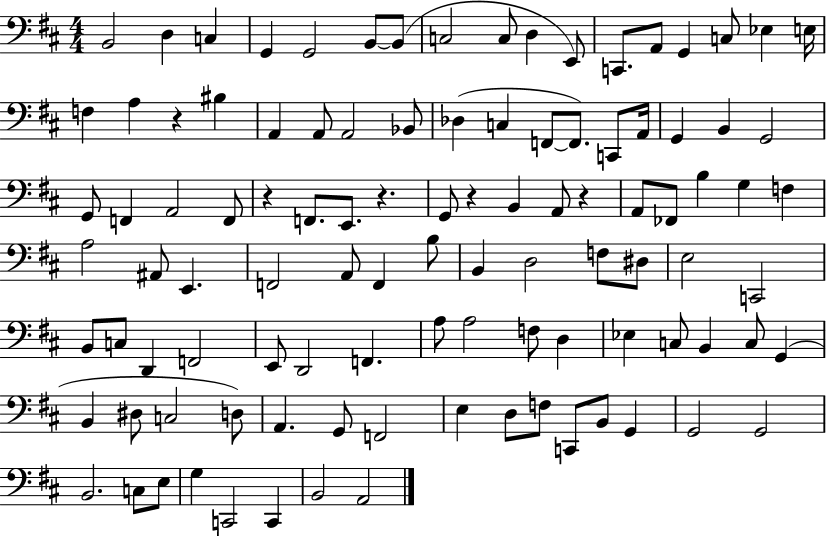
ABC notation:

X:1
T:
M:4/4
L:1/8
K:D clef=bass
B,,4 D,2 =C,2 | G,,2 G,,4 B,,- (B,, | =C,4 =C, D,2 E,,) | =C,,3/2 A,, G,,2 =C, _E,2 =E,/2 |
=F,2 A,2 z2 ^B,2 | A,,2 A,, A,,4 _B,, | (_D,2 =C,2 =F,,- =F,,3/2) =C,, A,,/2 | G,,2 B,,2 G,,4 |
G,, =F,,2 A,,4 =F,, | z2 =F,,3/2 E,,3/2 z3 | G,, z2 B,,2 A,, z2 | A,, _F,, B,2 G,2 =F,2 |
A,4 ^A,, E,,3 | =F,,4 A,, =F,,2 B, | B,,2 D,4 =F, ^D, | E,4 =C,,4 |
B,, =C, D,,2 =F,,4 | E,, D,,4 =F,,3 | A, A,4 =F, D,2 | _E,2 =C, B,,2 =C, (G,,2 |
B,,2 ^D, =C,4 =D,) | A,,3 G,, =F,,4 | E,2 D, =F, =C,, B,, G,,2 | G,,4 G,,4 |
B,,6 =C, E, | G,2 =C,,4 =C,,2 | B,,4 A,,4 |]